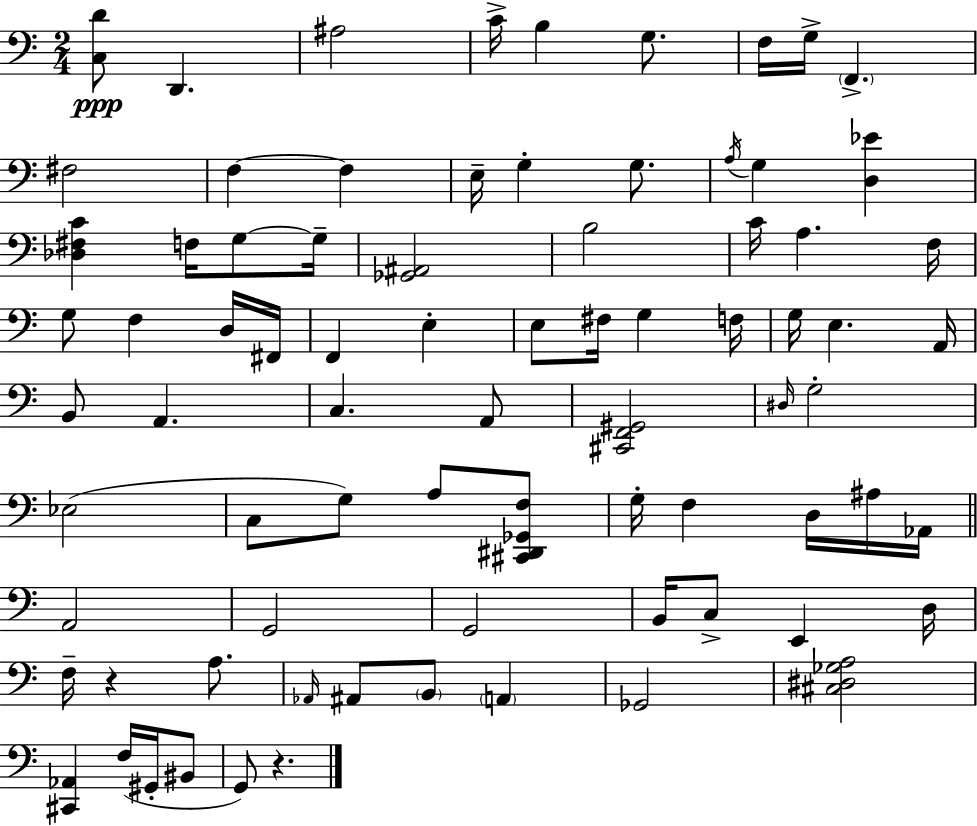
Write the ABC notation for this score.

X:1
T:
M:2/4
L:1/8
K:Am clef=bass
!ppp![C,D] D,,3 | ^A,4 | !accent!C/2 B,2 G,3/2 | F,/2 !accent!G,/2 !accent!F,,3 |
^F,4 | F,2- F,2 | !tenuto!E,/2 .G,2 G,3/2 | {/A,/2} G,2 [D,_E]2 |
[_D,^F,C]2 =F,/2 G,- !tenuto!G,/2 | [_G,,^A,,]4 | B,4 | C/2 A,3 F,/2 |
G, F,2 D,/2 ^F,,/2 | F,,2 .E,2 | E, ^F,/2 G,2 =F,/2 | G,/2 E,3 A,,/2 |
B,, A,,3 | C,3 A,, | [^C,,F,,^G,,]4 | {^D,/2} .G,4 |
(_E,4 | C, G,) A, [^C,,^D,,_G,,F,] | .G,/2 F,2 D,/2 ^A,/2 _A,,/2 ||
K:C clef=bass
A,,4 | G,,4 | G,,4 | B,,/2 !accent!C, E,,2 D,/2 |
!tenuto!F,/2 z2 A,3/2 | {_A,,/2} ^A,, B,, =A,,2 | _G,,4 | [^C,^D,_G,A,]4 |
[^C,,_A,,]2 (F,/2 .^G,,/2 ^B,, | G,,) z3 |]